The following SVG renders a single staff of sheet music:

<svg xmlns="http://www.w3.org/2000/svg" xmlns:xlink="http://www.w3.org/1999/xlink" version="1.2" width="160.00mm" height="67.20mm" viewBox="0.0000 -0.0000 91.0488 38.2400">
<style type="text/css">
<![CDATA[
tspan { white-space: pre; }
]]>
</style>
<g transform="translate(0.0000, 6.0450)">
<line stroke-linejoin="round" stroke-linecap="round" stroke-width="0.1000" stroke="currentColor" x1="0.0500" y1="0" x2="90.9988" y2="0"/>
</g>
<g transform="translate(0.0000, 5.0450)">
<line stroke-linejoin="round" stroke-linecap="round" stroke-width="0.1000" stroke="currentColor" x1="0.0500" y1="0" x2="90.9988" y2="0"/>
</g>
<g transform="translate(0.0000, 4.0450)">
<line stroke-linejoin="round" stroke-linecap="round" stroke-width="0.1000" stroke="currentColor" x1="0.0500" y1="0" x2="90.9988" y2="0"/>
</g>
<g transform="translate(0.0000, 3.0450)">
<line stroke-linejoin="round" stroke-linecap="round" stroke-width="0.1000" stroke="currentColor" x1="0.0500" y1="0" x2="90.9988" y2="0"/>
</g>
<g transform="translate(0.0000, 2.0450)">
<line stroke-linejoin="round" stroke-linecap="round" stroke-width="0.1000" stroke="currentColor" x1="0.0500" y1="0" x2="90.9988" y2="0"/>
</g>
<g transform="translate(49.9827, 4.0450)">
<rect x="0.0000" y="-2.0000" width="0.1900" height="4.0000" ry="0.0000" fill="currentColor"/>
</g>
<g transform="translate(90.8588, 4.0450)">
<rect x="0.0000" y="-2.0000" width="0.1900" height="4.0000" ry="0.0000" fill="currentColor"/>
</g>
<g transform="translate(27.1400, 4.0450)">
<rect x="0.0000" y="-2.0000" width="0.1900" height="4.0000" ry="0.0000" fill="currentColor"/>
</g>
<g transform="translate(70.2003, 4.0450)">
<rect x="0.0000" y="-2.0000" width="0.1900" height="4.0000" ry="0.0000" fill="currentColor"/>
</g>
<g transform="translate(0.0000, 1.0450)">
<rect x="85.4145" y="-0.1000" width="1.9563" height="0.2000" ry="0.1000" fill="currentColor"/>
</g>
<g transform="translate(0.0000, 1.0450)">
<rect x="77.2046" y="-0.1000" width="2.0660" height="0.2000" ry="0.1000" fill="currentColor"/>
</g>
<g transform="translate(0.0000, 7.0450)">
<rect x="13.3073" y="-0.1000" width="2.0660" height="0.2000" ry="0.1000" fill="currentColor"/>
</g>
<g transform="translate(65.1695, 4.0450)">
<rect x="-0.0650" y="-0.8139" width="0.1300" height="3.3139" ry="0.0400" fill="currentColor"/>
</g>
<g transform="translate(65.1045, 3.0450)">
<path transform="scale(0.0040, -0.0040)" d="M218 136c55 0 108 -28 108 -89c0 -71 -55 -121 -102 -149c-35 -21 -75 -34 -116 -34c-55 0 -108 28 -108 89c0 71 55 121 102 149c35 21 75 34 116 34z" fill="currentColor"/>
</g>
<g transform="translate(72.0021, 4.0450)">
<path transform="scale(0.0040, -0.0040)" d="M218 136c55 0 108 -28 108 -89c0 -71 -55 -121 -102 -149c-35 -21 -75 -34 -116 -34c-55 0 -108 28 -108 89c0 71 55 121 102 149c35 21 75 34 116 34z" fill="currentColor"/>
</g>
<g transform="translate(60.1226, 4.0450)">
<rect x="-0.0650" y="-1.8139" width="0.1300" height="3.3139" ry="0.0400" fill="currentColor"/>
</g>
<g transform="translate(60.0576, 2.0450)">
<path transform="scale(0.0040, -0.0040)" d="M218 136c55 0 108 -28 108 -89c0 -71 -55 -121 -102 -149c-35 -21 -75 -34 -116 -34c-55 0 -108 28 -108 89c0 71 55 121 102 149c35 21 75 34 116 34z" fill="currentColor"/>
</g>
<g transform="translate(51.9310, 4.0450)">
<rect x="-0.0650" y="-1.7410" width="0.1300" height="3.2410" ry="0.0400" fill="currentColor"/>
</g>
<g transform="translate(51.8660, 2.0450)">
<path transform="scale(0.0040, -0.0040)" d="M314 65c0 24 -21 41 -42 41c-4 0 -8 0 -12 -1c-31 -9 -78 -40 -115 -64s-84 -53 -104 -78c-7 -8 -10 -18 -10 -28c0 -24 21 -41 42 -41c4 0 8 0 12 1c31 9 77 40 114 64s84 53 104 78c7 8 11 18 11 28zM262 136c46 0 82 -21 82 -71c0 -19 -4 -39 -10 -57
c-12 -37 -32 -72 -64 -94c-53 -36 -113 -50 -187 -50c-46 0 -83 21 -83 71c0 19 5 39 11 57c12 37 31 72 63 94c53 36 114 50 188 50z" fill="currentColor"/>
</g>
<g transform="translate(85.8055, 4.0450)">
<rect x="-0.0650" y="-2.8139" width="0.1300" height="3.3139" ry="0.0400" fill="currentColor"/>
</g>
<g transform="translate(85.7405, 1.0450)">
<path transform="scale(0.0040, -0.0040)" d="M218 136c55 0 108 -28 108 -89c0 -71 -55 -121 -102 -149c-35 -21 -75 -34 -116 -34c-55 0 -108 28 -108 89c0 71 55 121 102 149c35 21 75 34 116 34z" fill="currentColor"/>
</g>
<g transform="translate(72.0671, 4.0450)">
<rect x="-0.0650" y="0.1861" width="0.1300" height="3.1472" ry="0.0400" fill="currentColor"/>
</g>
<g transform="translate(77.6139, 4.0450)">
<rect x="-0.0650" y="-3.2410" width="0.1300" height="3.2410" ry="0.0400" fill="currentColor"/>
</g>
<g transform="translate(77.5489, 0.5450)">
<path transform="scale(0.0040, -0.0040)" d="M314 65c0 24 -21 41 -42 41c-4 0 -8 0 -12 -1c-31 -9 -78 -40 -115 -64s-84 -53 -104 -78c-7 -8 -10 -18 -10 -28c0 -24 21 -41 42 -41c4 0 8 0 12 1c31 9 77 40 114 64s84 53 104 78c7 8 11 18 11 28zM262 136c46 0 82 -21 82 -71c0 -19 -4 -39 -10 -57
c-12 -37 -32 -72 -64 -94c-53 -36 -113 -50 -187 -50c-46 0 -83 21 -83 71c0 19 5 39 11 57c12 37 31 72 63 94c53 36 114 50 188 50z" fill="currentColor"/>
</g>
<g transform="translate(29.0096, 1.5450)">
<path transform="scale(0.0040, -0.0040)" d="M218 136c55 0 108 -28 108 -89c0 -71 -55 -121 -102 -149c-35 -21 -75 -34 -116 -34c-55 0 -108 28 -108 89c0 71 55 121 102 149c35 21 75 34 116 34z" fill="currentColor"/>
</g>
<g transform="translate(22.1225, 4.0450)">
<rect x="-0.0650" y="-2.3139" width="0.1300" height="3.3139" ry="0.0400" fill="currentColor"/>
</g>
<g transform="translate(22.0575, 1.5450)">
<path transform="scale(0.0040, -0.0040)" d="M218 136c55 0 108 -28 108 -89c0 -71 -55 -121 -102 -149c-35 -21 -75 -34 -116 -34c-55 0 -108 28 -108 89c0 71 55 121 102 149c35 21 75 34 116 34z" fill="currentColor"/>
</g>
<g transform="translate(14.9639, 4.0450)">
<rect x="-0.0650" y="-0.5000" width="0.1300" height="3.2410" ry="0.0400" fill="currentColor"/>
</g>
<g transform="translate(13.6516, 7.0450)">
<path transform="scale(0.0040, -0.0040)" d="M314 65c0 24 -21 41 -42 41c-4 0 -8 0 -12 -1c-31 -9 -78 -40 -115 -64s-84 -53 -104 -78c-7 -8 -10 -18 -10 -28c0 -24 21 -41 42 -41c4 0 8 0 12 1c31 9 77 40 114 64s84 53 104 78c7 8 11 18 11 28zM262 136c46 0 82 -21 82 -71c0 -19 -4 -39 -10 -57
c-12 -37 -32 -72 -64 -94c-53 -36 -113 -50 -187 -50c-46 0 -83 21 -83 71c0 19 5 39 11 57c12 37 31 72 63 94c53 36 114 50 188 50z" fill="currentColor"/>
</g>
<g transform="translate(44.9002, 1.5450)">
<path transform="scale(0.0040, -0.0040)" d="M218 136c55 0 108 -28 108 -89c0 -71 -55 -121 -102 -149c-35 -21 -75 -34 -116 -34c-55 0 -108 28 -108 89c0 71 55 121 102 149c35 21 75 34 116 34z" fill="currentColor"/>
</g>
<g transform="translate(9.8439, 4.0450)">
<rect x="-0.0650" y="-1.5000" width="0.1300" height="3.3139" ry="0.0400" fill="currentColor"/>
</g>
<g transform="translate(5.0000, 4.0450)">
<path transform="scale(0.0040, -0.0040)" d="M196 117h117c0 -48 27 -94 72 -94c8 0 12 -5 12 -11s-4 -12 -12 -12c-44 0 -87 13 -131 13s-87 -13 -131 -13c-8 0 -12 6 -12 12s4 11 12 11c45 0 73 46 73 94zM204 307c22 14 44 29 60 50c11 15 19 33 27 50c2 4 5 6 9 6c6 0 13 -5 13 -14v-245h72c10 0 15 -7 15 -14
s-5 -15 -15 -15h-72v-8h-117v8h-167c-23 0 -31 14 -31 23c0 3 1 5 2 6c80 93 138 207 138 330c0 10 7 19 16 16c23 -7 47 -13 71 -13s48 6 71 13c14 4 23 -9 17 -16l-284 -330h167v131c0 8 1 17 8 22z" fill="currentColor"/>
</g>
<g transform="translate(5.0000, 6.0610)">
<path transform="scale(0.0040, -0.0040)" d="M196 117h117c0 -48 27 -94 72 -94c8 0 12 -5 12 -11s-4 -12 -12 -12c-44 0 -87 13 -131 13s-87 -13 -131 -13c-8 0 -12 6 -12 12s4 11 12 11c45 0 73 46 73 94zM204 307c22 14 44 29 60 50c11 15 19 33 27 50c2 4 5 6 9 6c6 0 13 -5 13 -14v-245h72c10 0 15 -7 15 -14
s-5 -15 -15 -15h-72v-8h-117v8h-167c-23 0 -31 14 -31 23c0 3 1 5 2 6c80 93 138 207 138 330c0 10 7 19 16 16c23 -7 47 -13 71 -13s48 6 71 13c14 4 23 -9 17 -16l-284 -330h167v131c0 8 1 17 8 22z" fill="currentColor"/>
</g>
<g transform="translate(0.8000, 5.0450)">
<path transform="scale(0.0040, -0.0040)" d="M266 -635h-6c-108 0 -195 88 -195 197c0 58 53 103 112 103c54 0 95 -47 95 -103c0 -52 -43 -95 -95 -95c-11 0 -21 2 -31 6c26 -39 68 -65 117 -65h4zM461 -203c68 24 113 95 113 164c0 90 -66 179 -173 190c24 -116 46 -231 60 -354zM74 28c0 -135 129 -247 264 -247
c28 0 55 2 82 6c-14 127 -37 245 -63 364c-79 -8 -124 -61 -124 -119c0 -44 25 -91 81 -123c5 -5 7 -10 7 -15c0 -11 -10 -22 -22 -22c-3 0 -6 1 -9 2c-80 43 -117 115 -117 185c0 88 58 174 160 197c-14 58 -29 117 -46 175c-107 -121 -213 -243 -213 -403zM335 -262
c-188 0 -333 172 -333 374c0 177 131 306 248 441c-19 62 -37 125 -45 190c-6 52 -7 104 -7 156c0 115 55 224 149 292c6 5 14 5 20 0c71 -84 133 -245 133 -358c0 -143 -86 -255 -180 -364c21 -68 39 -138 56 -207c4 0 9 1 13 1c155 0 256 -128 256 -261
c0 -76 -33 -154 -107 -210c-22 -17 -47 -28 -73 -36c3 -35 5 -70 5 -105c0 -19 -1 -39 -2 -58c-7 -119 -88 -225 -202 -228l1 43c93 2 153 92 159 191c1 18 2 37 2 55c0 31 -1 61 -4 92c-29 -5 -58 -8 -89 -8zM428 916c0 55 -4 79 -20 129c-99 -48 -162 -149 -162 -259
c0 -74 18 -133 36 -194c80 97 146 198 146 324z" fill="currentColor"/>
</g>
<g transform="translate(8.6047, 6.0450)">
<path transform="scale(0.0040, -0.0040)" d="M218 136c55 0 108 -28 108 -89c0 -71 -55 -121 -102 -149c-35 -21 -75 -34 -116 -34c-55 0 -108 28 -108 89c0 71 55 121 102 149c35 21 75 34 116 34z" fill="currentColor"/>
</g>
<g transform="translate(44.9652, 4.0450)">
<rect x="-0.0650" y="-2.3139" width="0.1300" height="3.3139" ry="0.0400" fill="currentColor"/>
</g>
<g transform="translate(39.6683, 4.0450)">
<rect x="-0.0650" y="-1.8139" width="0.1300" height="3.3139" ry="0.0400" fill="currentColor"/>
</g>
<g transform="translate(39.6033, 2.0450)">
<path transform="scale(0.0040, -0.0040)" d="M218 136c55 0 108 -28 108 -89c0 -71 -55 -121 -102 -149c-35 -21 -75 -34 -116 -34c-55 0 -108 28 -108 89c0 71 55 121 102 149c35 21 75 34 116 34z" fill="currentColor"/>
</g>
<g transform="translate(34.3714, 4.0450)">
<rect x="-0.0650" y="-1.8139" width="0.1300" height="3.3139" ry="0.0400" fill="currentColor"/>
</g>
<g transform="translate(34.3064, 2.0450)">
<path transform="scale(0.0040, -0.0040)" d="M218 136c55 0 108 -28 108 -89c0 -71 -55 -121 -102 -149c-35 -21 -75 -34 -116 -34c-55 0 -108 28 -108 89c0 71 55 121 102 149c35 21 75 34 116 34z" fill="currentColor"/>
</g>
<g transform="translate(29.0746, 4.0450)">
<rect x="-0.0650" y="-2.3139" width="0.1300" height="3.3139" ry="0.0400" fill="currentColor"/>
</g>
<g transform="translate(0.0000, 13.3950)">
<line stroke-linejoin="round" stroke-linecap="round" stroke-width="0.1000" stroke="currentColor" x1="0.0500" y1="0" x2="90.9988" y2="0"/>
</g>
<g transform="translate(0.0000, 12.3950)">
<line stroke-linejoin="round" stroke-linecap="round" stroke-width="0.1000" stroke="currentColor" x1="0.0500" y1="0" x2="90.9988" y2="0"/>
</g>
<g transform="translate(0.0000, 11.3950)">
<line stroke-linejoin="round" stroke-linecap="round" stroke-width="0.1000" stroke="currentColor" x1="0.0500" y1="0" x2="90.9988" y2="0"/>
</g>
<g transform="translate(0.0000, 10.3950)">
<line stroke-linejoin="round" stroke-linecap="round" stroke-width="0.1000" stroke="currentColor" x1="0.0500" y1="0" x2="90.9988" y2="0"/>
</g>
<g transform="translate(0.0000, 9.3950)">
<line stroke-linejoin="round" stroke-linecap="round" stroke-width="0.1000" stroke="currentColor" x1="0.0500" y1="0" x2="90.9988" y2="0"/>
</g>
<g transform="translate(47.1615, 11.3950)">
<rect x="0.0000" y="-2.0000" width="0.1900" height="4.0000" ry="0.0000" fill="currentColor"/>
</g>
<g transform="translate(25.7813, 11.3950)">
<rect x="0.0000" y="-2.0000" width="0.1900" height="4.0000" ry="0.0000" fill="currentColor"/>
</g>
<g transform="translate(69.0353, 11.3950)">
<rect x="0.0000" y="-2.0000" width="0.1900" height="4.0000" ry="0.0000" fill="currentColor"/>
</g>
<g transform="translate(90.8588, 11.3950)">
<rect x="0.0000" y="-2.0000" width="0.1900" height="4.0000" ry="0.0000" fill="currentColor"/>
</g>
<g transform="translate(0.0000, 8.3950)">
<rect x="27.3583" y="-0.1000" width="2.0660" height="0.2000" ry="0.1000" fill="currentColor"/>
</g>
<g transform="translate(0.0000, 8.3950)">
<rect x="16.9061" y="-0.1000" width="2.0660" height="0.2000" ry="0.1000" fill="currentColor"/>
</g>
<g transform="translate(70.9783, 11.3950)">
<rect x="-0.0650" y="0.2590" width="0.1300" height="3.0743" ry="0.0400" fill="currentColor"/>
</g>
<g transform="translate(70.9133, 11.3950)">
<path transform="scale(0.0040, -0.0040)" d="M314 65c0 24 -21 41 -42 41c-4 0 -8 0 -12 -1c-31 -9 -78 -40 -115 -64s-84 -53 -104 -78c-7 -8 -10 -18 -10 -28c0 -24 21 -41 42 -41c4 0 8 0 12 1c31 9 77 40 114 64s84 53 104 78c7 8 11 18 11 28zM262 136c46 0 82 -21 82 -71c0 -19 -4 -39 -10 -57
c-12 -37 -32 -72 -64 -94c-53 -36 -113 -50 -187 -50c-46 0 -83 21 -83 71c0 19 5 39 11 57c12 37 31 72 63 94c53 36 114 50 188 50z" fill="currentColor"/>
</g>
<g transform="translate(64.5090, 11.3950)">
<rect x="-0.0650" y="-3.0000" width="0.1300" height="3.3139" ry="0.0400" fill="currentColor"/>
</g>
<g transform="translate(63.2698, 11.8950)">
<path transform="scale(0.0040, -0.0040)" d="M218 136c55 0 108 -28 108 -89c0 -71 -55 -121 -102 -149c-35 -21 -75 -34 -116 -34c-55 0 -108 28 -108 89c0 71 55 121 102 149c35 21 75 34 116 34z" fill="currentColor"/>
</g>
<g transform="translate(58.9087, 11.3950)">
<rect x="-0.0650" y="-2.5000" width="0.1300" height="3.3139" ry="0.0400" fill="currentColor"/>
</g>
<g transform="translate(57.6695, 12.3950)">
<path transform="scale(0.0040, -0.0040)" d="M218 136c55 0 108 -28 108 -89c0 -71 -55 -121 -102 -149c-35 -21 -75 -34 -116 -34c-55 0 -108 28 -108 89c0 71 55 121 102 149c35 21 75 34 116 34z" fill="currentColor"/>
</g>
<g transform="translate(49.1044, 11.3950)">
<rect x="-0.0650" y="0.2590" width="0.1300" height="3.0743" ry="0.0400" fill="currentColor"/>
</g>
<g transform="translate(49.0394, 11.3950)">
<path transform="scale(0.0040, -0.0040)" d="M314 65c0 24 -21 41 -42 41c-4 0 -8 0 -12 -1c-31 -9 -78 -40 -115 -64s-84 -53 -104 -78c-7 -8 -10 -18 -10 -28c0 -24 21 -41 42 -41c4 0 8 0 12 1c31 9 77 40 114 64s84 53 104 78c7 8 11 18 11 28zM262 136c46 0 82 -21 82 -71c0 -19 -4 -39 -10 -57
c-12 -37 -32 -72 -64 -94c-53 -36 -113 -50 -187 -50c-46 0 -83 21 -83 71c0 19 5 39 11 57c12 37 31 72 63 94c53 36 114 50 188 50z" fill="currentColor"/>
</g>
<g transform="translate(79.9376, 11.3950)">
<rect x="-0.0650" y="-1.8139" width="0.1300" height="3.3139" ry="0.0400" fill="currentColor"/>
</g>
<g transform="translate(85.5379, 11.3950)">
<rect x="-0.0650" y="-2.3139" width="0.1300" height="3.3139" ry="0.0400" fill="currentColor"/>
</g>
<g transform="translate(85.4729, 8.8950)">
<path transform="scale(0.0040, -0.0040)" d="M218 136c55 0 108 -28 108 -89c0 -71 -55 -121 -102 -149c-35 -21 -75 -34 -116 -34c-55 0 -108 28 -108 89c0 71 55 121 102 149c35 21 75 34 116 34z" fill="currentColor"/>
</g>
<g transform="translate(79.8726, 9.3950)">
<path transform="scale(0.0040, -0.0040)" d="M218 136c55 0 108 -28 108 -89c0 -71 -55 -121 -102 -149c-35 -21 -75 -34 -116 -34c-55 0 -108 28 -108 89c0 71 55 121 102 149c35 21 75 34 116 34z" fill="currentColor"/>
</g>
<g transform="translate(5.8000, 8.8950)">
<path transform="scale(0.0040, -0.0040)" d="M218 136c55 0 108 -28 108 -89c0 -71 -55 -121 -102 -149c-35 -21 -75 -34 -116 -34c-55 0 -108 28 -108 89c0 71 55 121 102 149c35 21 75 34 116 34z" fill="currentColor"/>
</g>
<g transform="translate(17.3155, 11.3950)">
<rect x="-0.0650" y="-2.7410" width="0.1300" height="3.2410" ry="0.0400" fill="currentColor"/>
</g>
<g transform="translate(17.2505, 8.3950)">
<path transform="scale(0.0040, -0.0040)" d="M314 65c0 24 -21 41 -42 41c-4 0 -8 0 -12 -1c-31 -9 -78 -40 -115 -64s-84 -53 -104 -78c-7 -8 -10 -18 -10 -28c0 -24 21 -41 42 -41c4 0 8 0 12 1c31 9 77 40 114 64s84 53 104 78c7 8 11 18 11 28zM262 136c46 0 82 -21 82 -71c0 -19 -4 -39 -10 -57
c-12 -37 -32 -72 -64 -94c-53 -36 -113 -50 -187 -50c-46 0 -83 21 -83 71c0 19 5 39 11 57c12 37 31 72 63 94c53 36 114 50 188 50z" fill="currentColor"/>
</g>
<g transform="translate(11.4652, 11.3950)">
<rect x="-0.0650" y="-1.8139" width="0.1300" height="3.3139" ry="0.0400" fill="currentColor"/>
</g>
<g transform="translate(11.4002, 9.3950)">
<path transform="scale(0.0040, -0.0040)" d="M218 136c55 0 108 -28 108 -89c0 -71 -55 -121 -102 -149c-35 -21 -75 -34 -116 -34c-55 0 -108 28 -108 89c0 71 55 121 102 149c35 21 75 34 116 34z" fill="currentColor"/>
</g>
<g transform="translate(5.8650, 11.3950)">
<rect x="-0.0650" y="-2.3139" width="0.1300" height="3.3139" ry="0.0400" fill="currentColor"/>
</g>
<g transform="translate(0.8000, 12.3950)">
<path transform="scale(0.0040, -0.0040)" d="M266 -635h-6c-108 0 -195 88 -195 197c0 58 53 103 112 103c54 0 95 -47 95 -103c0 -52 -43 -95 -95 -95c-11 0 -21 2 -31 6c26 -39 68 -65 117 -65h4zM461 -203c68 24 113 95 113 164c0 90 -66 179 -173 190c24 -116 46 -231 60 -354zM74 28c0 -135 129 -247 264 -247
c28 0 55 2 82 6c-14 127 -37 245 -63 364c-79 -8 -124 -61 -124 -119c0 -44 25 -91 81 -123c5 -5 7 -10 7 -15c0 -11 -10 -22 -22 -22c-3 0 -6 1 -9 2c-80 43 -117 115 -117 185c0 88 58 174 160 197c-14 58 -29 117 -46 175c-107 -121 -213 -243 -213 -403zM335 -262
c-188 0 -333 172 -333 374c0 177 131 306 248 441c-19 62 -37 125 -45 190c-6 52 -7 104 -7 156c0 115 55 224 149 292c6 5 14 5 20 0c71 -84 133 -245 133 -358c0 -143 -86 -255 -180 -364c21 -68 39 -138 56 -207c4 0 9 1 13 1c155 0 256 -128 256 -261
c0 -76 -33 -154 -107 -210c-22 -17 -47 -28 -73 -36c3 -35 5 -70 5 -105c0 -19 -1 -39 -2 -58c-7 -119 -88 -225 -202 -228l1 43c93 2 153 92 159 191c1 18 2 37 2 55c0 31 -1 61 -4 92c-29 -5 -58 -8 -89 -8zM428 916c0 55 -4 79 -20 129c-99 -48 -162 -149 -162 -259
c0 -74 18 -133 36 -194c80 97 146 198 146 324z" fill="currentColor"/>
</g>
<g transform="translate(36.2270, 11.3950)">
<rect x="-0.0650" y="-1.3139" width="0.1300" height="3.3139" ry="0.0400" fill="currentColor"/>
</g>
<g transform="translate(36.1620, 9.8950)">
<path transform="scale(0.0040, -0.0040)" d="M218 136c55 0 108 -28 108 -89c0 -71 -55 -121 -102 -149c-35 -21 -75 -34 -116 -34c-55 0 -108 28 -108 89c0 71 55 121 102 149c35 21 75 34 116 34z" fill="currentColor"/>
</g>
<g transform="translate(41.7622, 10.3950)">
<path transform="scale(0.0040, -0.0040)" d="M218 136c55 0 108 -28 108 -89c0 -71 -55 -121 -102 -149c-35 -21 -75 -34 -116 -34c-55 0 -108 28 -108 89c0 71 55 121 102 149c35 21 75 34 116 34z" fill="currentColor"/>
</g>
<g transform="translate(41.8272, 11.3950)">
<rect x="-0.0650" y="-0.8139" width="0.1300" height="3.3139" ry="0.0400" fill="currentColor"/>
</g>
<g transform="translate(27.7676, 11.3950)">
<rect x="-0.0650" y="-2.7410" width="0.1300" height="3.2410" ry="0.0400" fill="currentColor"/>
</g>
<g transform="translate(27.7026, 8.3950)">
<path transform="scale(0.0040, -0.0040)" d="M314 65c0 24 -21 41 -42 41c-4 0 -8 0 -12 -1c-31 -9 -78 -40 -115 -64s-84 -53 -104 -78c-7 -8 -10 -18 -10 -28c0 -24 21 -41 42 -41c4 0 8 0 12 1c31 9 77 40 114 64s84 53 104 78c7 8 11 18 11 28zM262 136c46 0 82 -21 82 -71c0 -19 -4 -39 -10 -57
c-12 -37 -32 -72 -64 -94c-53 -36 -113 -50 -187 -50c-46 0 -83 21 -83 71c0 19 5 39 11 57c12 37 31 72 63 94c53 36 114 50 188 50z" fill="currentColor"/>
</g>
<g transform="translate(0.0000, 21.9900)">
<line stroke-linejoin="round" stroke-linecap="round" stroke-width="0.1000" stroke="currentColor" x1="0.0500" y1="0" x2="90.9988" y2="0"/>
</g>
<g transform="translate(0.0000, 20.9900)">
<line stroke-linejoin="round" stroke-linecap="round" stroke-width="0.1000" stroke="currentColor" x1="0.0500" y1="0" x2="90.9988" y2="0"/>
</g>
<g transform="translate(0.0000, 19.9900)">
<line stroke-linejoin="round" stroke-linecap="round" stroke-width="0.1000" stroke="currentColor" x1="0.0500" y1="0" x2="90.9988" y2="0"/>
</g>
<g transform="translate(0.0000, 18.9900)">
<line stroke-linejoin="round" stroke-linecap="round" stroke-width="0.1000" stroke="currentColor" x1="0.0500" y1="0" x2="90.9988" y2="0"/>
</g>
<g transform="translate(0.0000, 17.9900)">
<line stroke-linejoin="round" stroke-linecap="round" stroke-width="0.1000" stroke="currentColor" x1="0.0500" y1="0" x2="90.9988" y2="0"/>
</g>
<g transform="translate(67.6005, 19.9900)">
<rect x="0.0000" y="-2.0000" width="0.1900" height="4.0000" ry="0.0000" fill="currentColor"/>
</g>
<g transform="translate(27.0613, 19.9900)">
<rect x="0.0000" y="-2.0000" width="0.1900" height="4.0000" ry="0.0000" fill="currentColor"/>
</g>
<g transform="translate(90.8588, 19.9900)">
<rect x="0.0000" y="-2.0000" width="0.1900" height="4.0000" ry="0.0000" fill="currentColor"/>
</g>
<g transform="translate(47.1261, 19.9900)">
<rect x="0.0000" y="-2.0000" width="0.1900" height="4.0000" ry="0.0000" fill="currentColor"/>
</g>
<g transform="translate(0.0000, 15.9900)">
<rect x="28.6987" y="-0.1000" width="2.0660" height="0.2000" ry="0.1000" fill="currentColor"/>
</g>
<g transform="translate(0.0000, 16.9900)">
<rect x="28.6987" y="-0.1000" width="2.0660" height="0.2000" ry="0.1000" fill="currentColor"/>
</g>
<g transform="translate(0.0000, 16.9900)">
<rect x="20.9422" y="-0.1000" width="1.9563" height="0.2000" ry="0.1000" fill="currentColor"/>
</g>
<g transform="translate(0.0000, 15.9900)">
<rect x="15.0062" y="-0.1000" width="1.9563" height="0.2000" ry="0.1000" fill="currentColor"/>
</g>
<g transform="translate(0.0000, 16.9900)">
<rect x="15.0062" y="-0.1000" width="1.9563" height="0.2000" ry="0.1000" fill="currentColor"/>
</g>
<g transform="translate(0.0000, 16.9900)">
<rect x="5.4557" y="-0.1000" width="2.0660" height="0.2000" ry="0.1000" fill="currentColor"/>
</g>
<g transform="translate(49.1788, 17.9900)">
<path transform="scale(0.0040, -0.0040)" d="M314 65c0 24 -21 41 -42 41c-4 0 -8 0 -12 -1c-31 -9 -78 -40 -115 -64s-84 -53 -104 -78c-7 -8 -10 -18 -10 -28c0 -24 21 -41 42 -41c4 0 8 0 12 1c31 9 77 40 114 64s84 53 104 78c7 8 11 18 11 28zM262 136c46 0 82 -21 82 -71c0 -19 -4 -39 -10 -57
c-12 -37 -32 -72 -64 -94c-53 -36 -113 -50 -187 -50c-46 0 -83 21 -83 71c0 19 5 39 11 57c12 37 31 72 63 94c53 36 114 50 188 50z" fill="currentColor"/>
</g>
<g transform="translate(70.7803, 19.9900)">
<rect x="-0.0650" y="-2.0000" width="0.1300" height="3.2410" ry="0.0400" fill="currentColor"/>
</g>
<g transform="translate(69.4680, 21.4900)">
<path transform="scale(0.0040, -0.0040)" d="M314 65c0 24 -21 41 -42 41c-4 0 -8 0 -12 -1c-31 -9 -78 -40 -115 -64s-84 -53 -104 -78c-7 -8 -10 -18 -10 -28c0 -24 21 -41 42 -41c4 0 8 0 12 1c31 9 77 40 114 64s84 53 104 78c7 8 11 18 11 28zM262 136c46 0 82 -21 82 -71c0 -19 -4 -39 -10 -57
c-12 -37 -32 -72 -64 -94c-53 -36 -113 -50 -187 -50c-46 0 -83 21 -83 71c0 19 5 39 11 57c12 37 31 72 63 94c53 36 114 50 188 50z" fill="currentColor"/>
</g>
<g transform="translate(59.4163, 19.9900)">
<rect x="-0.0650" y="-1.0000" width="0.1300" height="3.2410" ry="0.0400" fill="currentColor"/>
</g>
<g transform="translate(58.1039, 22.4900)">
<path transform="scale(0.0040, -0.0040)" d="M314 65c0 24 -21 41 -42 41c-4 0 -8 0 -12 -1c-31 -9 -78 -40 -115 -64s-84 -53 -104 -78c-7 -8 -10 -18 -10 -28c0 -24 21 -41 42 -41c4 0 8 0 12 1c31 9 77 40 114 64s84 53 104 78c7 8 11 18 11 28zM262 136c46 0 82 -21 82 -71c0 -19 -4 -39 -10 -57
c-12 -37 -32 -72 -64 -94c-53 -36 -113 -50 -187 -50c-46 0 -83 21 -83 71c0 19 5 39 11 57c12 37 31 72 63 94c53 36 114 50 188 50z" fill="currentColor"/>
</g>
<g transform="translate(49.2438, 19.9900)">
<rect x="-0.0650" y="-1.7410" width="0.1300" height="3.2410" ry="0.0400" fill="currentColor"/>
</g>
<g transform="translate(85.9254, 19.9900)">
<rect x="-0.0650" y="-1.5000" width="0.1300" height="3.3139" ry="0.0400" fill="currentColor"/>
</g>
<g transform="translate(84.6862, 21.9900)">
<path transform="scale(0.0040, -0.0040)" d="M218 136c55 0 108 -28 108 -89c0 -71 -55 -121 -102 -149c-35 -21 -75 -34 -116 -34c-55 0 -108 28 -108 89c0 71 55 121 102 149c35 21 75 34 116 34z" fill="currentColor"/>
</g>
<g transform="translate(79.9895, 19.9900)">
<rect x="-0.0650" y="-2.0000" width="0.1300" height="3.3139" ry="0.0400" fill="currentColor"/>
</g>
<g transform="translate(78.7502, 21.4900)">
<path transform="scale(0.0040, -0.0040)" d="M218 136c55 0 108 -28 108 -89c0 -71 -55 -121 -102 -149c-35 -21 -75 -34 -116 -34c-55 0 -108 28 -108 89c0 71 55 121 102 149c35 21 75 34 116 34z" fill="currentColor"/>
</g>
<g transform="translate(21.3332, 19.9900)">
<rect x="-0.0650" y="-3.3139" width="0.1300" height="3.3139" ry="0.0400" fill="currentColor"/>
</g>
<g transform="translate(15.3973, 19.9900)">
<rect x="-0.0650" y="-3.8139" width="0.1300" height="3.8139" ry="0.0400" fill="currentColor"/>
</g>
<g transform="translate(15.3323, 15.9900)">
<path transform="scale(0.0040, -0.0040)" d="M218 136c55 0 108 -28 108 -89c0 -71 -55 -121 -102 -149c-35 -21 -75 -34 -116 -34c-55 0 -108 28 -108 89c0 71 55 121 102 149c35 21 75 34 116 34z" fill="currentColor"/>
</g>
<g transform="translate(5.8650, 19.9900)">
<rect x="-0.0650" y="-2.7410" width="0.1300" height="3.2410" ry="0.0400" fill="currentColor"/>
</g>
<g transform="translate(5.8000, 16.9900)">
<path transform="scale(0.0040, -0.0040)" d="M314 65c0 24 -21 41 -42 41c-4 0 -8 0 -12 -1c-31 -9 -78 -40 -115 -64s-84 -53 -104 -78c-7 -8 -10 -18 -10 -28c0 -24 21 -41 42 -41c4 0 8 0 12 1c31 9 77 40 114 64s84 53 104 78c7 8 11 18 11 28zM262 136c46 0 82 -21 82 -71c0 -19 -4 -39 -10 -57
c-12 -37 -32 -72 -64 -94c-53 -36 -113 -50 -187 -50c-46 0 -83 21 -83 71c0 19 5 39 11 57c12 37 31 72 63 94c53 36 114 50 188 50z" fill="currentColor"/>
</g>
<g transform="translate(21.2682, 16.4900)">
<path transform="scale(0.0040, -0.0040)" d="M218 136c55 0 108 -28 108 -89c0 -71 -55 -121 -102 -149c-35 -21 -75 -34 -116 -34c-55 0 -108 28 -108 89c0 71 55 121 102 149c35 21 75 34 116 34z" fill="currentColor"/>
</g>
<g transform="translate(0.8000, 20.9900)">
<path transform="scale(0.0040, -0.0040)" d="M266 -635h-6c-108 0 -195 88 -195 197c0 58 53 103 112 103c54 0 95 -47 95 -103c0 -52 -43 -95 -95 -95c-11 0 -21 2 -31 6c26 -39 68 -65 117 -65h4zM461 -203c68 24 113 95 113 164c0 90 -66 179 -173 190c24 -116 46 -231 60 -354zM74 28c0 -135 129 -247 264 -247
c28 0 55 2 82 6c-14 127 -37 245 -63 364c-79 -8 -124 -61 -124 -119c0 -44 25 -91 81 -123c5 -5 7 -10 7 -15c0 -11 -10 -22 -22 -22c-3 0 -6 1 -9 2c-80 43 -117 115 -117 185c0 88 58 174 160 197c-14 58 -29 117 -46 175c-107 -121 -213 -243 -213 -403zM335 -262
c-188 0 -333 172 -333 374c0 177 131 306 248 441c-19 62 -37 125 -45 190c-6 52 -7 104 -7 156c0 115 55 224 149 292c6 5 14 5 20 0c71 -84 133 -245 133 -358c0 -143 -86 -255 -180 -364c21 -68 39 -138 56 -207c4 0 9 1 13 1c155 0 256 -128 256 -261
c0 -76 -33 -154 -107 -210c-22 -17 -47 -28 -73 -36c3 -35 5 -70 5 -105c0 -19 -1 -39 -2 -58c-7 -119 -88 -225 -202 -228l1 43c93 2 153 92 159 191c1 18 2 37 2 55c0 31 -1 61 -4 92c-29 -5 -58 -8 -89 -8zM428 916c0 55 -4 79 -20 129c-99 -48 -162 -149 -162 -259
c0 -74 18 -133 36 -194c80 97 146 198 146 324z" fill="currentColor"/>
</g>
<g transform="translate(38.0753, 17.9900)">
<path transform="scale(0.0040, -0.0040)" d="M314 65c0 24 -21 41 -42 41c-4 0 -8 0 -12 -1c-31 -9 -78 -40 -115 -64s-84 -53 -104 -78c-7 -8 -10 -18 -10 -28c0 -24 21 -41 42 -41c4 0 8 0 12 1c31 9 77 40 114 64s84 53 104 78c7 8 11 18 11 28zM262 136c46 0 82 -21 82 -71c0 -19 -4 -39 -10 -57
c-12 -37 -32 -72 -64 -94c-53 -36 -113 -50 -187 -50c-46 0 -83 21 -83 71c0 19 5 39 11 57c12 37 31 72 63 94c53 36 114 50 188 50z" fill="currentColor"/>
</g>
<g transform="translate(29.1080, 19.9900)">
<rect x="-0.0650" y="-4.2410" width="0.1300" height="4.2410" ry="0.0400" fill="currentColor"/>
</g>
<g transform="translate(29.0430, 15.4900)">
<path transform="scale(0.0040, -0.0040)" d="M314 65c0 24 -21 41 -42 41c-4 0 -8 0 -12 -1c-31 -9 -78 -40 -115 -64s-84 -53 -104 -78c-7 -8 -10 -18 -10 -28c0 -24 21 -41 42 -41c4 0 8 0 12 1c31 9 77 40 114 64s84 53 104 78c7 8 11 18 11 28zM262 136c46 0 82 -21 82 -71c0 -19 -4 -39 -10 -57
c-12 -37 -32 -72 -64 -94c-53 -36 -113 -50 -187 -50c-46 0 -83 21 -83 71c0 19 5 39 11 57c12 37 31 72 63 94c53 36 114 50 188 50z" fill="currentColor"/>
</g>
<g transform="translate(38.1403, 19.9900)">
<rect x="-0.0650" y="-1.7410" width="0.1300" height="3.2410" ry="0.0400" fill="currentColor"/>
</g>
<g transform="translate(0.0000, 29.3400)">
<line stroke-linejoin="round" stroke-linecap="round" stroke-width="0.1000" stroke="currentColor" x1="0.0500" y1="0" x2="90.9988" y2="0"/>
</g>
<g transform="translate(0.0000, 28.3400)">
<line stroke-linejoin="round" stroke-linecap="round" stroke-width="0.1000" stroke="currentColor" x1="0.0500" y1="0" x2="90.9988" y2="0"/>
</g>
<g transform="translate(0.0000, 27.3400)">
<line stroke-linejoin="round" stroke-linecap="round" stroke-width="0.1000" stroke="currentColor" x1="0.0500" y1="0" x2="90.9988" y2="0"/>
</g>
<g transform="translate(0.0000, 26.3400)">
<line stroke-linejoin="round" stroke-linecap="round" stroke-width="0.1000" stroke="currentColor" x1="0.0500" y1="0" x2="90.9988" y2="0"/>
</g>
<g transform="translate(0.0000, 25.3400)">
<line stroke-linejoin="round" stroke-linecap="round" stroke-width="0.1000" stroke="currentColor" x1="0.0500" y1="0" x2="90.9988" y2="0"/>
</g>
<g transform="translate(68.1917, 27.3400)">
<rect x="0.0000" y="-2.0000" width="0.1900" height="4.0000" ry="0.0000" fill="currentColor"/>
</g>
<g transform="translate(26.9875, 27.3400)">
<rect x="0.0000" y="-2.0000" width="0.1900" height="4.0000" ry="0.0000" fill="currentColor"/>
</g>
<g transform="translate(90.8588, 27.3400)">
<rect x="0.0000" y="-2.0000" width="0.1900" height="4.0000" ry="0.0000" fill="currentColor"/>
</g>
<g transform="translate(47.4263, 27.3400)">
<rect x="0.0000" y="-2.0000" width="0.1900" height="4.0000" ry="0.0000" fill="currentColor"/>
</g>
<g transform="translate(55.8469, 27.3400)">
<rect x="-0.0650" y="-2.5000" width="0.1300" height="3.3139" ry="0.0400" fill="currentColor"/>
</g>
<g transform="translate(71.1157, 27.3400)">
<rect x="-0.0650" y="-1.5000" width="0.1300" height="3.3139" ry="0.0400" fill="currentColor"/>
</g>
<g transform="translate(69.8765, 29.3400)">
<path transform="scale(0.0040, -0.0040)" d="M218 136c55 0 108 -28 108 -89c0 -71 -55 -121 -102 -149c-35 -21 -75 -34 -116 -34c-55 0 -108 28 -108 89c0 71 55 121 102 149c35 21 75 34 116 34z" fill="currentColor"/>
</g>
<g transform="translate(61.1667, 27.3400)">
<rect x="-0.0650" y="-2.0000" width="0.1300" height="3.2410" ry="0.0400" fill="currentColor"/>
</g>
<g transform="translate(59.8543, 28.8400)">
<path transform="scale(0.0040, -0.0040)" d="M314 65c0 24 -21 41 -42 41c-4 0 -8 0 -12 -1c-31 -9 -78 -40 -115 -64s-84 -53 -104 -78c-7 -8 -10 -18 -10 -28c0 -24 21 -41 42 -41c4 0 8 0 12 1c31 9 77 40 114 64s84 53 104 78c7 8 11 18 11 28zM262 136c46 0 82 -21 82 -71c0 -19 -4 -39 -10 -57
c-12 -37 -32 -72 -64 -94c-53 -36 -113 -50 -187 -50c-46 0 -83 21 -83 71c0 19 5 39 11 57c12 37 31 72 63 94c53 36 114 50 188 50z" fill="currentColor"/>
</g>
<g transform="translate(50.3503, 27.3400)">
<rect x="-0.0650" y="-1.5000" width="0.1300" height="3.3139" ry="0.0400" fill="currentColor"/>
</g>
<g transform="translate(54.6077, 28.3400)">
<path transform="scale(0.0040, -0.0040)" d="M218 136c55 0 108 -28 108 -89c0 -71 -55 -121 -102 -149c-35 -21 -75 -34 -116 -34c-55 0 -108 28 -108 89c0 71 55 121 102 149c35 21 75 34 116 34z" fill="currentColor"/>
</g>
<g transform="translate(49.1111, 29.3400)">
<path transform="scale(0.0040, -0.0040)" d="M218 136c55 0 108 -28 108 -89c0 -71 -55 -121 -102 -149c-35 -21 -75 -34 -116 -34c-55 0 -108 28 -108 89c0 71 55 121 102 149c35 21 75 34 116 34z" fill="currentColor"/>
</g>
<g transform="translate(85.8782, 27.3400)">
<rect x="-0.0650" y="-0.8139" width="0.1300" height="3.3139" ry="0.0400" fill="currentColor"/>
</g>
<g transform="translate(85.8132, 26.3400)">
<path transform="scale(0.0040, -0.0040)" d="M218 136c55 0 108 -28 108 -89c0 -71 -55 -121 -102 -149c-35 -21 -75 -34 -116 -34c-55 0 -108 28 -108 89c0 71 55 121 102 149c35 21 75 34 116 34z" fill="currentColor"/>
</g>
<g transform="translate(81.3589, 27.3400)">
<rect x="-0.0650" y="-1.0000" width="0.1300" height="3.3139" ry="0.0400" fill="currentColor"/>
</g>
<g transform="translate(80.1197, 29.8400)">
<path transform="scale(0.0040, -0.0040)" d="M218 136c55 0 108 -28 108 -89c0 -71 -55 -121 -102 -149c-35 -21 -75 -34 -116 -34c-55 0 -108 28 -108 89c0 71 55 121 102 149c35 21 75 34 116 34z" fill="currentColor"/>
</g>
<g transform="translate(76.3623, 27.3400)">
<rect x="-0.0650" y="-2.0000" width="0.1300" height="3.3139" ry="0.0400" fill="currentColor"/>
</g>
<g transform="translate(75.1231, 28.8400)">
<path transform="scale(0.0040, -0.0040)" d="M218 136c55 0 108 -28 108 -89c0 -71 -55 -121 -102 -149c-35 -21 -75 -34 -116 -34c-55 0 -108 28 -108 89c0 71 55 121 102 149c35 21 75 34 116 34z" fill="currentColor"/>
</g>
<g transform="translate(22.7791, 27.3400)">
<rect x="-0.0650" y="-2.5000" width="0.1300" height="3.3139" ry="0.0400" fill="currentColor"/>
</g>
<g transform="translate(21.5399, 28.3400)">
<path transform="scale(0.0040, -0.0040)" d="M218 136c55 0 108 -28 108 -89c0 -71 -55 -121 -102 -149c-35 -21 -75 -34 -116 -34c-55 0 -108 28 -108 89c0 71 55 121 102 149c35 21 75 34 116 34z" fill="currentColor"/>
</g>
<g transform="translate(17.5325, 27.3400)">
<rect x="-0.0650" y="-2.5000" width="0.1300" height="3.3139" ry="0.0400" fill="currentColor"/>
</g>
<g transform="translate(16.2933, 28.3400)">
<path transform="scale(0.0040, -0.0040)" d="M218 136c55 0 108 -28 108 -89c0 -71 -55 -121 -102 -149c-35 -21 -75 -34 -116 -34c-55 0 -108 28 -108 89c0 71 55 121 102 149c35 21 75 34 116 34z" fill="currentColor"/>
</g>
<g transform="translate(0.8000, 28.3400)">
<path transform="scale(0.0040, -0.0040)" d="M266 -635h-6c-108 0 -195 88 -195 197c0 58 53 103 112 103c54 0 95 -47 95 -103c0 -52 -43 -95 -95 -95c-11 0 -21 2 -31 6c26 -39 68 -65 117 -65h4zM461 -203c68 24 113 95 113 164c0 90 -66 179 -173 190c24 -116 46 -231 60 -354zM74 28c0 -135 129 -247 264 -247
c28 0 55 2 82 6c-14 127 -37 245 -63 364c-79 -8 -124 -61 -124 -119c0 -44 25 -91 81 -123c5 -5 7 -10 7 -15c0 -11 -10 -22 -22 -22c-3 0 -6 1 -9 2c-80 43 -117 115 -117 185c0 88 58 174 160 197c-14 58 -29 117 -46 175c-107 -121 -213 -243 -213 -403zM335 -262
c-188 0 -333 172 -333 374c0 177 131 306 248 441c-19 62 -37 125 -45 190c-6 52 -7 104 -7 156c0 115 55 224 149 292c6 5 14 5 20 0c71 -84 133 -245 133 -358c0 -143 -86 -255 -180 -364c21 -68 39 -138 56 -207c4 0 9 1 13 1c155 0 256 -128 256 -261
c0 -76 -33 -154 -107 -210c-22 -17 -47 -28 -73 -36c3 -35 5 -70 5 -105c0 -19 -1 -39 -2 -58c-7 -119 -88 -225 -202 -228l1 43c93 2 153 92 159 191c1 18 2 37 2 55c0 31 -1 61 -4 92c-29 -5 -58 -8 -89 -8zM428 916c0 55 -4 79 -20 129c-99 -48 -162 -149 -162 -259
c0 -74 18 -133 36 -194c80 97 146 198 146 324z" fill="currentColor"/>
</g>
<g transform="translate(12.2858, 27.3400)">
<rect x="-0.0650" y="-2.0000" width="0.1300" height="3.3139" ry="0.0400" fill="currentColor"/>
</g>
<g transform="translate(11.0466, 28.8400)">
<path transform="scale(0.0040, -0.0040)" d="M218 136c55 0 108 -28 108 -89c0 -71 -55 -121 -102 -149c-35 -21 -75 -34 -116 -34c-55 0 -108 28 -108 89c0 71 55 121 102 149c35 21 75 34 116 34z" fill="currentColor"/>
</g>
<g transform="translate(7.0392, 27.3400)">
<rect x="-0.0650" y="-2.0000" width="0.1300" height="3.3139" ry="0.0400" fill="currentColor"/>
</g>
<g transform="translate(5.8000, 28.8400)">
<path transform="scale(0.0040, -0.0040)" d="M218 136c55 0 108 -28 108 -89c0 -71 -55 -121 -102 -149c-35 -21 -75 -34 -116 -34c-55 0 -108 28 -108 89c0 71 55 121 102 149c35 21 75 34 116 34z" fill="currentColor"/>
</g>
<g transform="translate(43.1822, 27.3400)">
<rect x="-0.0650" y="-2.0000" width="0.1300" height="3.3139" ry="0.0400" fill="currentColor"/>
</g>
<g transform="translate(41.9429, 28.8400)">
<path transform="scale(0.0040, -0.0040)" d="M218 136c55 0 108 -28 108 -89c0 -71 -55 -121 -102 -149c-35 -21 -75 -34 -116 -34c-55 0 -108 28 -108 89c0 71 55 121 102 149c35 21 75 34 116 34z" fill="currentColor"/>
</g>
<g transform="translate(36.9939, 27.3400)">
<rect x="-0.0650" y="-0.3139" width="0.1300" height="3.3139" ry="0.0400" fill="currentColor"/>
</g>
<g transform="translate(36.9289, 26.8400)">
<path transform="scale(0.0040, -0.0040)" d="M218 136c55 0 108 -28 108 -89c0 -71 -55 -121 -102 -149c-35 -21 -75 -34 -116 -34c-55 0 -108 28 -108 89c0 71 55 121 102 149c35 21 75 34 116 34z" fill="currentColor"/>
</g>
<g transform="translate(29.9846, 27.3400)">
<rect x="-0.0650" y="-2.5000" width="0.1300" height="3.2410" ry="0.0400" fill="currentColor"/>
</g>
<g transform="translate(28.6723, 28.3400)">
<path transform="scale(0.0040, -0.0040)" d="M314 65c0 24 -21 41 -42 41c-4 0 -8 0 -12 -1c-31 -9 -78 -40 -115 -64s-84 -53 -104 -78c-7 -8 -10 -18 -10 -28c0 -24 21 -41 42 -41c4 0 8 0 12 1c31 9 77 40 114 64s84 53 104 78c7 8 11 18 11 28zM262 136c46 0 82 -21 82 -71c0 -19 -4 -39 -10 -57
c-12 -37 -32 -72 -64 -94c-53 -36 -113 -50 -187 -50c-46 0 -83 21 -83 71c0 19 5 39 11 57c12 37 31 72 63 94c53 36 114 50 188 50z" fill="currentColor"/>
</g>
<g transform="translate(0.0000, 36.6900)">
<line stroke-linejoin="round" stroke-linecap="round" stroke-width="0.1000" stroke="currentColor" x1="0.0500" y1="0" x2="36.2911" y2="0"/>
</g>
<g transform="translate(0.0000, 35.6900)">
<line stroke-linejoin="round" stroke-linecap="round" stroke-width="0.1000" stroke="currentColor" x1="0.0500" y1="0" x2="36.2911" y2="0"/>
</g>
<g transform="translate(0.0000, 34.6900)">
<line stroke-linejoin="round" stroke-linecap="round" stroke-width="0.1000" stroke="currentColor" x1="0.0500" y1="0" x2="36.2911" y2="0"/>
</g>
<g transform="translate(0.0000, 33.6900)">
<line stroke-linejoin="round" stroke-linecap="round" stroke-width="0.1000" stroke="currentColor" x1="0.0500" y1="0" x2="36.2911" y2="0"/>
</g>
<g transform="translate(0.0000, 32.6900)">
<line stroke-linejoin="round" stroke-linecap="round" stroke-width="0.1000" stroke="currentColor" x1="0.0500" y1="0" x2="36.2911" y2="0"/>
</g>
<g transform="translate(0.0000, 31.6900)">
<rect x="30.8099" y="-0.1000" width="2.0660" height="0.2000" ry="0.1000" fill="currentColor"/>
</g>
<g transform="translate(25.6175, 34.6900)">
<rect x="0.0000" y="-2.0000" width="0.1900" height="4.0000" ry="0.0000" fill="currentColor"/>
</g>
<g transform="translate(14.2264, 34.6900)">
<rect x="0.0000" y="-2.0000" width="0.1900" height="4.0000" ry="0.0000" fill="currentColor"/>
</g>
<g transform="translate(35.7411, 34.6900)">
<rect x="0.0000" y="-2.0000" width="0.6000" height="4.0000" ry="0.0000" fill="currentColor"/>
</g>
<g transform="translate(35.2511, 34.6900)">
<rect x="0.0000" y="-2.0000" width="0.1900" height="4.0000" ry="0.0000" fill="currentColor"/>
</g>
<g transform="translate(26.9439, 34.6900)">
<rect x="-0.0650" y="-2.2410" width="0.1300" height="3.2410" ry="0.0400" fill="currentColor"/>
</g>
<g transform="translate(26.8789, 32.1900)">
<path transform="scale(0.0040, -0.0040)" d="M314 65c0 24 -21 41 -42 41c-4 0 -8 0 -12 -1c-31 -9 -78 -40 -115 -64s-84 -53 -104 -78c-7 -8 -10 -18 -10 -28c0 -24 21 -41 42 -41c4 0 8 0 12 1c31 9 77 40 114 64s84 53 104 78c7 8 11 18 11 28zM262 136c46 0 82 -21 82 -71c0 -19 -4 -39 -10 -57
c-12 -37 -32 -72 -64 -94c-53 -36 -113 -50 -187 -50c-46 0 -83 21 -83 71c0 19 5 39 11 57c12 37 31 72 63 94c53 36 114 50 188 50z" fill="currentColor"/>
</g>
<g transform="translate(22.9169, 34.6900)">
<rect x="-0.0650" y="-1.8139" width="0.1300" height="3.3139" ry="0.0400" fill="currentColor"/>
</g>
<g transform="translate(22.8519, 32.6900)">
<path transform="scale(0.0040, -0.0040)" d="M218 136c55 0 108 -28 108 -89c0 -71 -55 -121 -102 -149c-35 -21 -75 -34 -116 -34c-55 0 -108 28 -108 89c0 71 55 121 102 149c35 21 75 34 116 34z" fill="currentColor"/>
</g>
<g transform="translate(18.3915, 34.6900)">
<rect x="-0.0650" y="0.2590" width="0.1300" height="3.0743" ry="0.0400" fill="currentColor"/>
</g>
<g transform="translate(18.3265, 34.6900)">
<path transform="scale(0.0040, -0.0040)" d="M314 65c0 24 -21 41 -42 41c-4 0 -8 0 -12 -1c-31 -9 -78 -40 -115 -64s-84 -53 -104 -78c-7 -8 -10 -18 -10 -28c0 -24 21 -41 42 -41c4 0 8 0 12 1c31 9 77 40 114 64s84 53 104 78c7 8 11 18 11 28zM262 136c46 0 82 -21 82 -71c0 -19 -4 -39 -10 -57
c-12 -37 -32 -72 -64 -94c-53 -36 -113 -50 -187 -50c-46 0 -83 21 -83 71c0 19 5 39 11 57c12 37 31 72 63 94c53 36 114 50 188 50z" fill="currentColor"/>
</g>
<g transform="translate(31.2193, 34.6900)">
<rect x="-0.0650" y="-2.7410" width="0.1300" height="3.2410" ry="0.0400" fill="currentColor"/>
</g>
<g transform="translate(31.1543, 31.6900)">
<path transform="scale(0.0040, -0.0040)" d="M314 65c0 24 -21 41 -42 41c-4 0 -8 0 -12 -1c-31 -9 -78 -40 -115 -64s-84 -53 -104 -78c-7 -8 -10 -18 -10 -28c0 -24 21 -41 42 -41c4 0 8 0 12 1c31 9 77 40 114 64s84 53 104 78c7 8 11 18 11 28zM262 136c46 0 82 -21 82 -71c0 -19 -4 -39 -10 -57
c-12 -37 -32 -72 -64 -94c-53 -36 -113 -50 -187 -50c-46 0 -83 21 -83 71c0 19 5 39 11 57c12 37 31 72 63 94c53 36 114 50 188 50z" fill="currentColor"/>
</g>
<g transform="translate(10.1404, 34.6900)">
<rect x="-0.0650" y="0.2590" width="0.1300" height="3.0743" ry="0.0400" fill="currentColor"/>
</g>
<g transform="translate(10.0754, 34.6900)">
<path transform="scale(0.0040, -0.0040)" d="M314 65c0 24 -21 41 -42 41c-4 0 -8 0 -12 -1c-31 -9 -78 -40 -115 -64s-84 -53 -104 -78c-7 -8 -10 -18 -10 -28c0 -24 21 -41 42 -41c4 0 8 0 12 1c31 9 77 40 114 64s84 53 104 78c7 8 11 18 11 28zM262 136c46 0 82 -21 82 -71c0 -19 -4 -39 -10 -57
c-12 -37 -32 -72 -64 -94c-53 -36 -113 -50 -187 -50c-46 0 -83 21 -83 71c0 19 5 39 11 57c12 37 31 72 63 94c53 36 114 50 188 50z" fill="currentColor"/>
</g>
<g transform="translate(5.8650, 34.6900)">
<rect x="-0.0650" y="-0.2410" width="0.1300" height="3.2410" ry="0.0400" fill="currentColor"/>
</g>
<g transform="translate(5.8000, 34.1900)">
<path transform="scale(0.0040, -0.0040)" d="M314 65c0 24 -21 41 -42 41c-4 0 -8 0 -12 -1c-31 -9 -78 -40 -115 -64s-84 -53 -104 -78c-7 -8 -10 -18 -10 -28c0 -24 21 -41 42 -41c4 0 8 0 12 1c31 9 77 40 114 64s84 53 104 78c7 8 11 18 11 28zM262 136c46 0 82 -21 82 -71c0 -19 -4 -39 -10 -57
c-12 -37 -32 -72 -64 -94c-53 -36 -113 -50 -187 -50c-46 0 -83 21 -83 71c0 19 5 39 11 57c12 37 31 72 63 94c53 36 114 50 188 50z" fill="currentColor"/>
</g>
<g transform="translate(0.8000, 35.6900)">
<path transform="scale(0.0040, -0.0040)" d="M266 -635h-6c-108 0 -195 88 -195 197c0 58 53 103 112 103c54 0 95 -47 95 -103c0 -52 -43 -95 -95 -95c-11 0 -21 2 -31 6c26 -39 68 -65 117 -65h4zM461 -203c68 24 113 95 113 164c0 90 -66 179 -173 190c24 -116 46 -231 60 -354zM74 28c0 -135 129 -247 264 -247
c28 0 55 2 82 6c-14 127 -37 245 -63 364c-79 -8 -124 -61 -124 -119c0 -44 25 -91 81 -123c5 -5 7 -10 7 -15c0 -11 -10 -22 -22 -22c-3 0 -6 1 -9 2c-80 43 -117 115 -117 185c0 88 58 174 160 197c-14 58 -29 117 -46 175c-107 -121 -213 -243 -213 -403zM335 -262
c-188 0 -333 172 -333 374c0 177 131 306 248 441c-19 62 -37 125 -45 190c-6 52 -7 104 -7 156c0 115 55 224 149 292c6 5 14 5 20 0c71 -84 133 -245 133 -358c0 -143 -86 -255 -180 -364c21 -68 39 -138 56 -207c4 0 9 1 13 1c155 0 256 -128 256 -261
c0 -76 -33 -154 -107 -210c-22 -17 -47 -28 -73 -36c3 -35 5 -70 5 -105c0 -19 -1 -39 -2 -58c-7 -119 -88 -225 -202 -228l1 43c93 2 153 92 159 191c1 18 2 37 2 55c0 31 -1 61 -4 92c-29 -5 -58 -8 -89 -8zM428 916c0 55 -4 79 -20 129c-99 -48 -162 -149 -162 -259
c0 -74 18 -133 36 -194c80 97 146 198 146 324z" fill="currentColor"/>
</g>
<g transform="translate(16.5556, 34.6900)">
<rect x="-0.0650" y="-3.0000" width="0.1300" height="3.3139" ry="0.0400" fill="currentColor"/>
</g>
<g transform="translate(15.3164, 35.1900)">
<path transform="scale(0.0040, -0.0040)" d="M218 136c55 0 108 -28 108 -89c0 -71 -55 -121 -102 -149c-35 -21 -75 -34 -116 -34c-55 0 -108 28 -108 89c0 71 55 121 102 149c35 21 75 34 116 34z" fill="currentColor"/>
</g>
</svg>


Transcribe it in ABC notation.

X:1
T:
M:4/4
L:1/8
K:C
E2 C4 g2 | g2 f2 f2 g2 | f4 f2 d2 | B2 b4 a2 |
g2 f2 a4 | a4 e2 d2 | B4 G2 A2 | B4 f2 g2 |
a4 c'2 b2 | d'4 f4 | f4 D4 | F4 F2 E2 |
F2 F2 G2 G2 | G4 c2 F2 | E2 G2 F4 | E2 F2 D2 d2 |
c4 B4 | A2 B4 f2 | g4 a4 |]